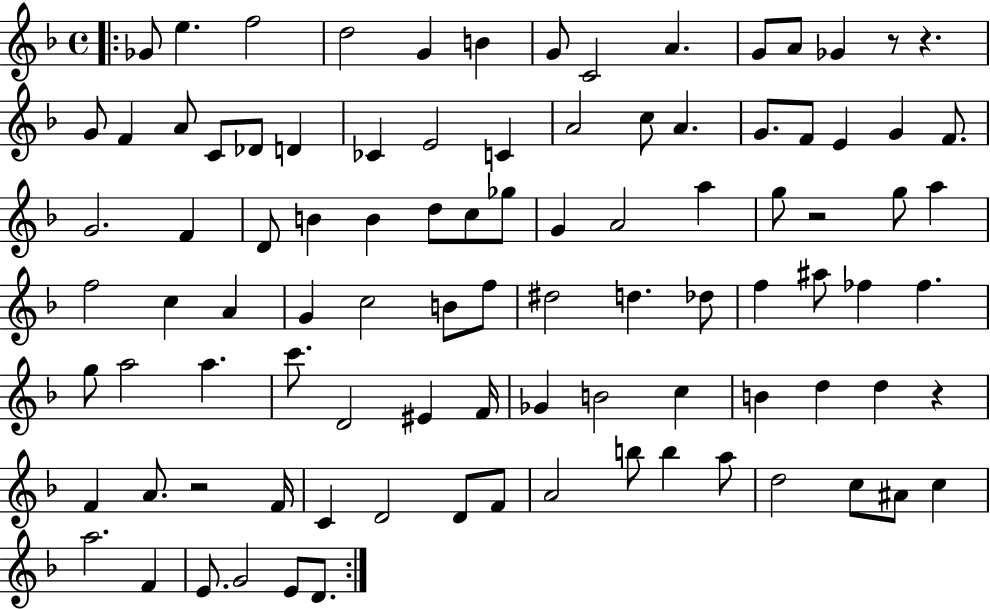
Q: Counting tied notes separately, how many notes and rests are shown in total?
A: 96